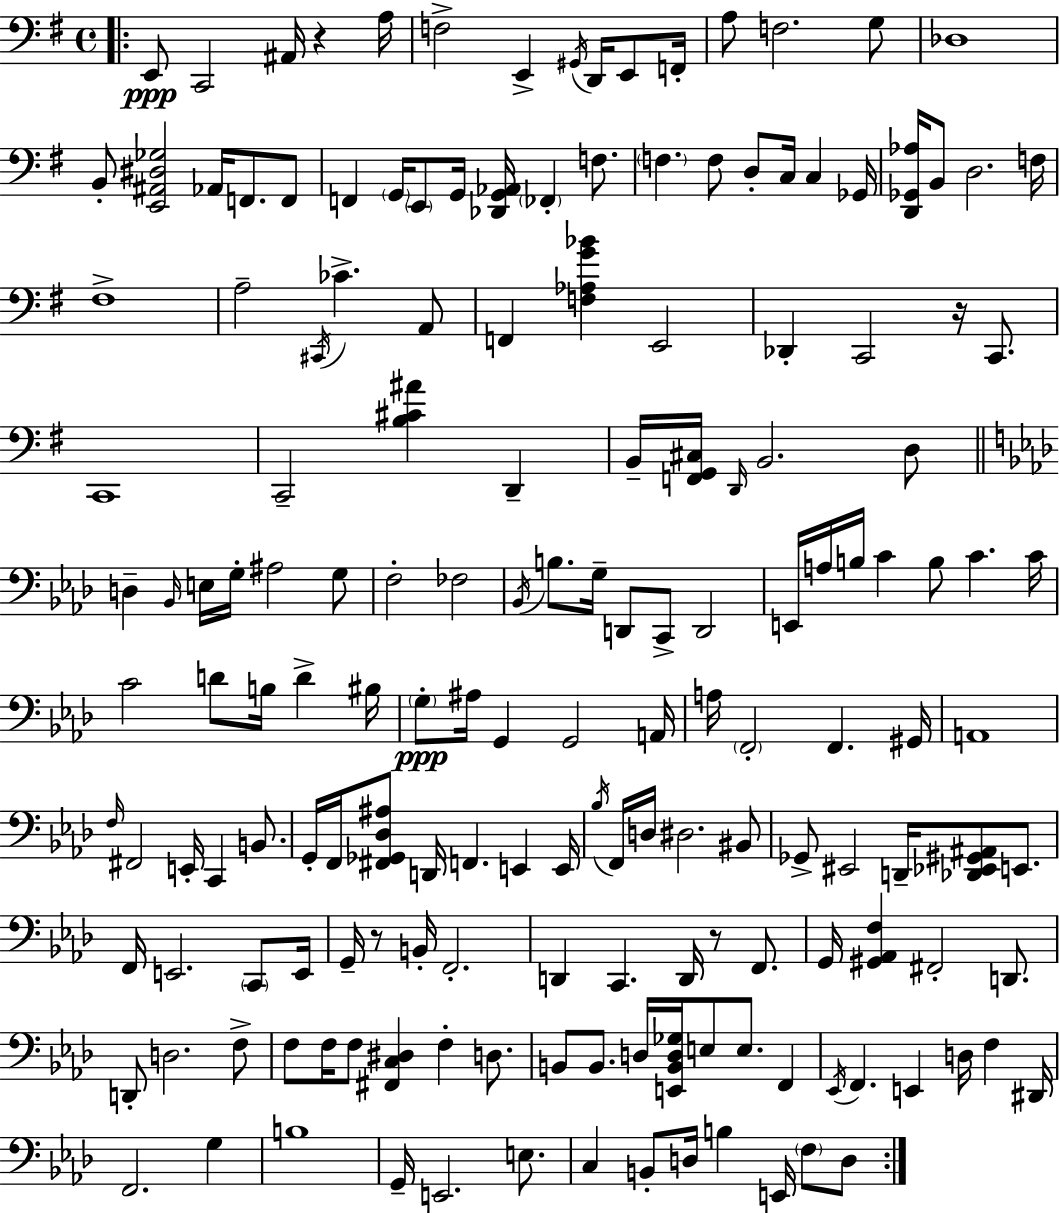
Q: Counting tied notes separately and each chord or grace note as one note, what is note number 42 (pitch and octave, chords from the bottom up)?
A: F2